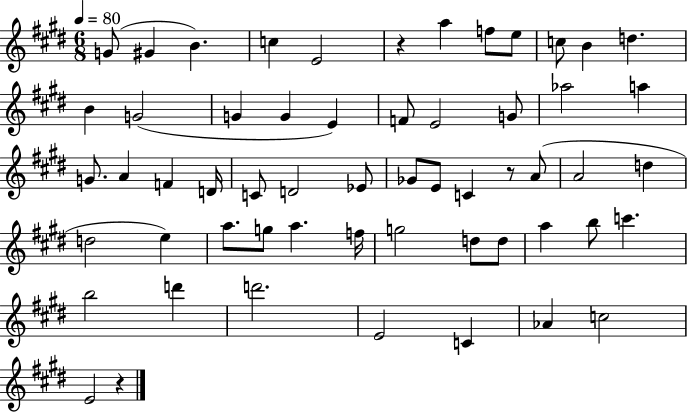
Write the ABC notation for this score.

X:1
T:
M:6/8
L:1/8
Q:1/4=80
K:E
(=G ^G2 B3) | =c2 E4 | z2 a2 =f e | =c B2 =d3 |
B2 (=G4 | =G2 =G2 E2) | =F E4 =G | _a4 =a2 |
=G3/2 A2 =F2 =D/2 | =C =D4 _E | _G E =C2 z (A | A4 =d2 |
=d4 e2) | a3/2 =g a3 =f/2 | =g4 =d =d | a2 b =c'3 |
b4 =d'2 | =d'6 | E4 =C2 | _A2 =c4 |
E4 z2 |]